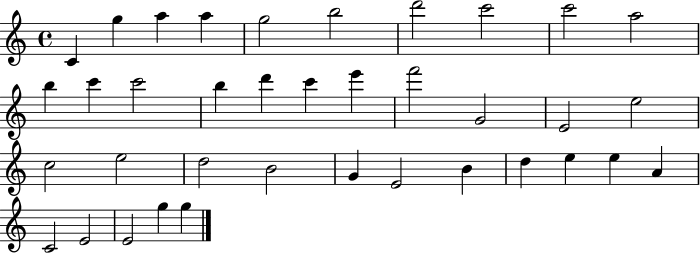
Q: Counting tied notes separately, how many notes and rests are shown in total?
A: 37